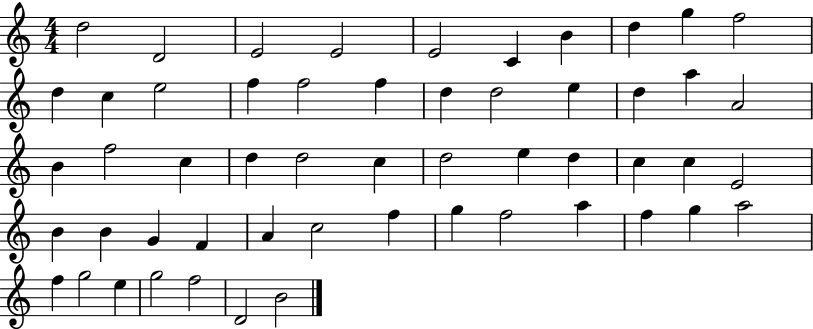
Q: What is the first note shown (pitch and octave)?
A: D5